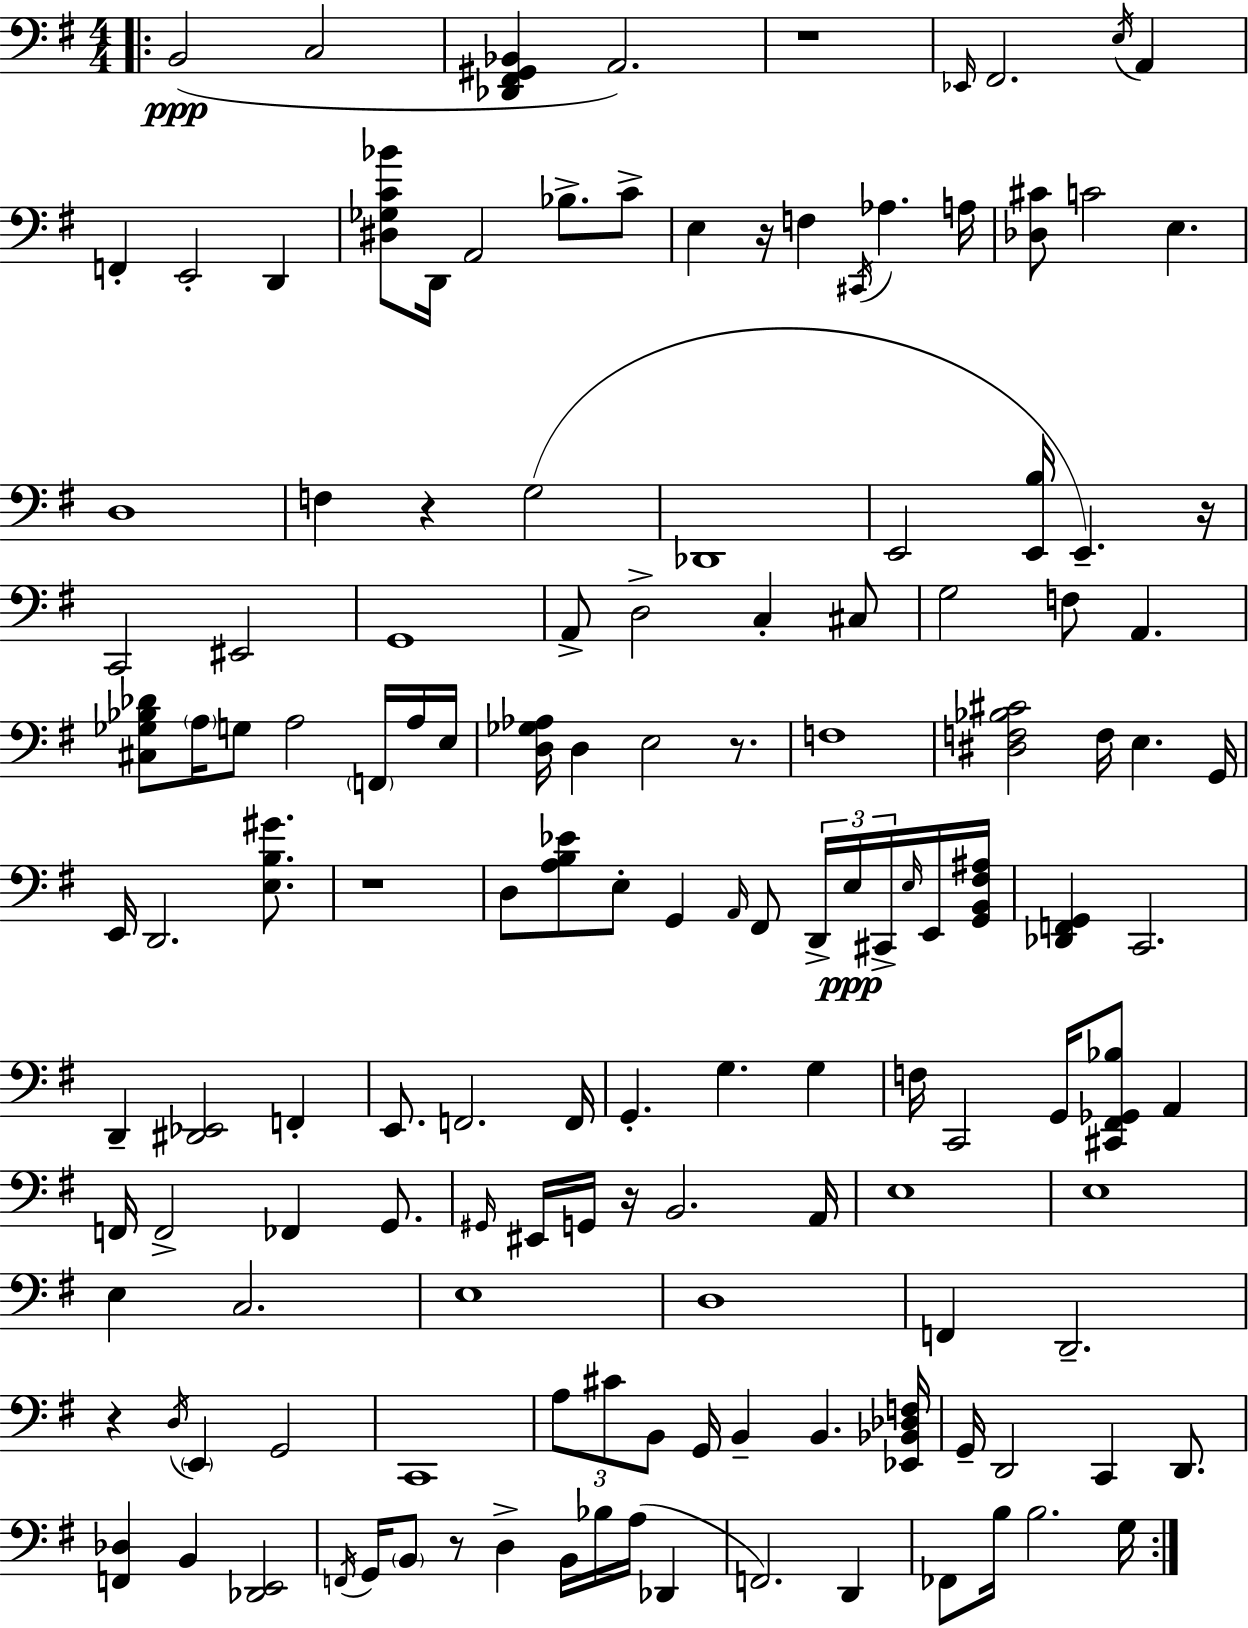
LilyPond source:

{
  \clef bass
  \numericTimeSignature
  \time 4/4
  \key e \minor
  \repeat volta 2 { \bar ".|:" b,2(\ppp c2 | <des, fis, gis, bes,>4 a,2.) | r1 | \grace { ees,16 } fis,2. \acciaccatura { e16 } a,4 | \break f,4-. e,2-. d,4 | <dis ges c' bes'>8 d,16 a,2 bes8.-> c'8-> | e4 r16 f4 \acciaccatura { cis,16 } aes4. a16 | <des cis'>8 c'2 e4. | \break d1 | f4 r4 g2( | des,1 | e,2 <e, b>16 e,4.--) r16 | \break c,2 eis,2 | g,1 | a,8-> d2-> c4-. cis8 | g2 f8 a,4. | \break <cis ges bes des'>8 \parenthesize a16 g8 a2 \parenthesize f,16 a16 e16 | <d ges aes>16 d4 e2 r8. | f1 | <dis f bes cis'>2 f16 e4. g,16 | \break e,16 d,2. <e b gis'>8. | r1 | d8 <a b ees'>8 e8-. g,4 \grace { a,16 } fis,8 \tuplet 3/2 { d,16-> e16\ppp cis,16-> } \grace { e16 } e,16 <g, b, fis ais>16 | <des, f, g,>4 c,2. | \break d,4-- <dis, ees,>2 f,4-. | e,8. f,2. f,16 | g,4.-. g4. g4 | f16 c,2 g,16 <cis, fis, ges, bes>8 a,4 | \break f,16 f,2-> fes,4 g,8. | \grace { gis,16 } eis,16 g,16 r16 b,2. a,16 | e1 | e1 | \break e4 c2. | e1 | d1 | f,4 d,2.-- | \break r4 \acciaccatura { d16 } \parenthesize e,4 g,2 | c,1 | \tuplet 3/2 { a8 cis'8 b,8 } g,16 b,4-- b,4. <ees, bes, des f>16 | g,16-- d,2 c,4 d,8. | \break <f, des>4 b,4 <des, e,>2 | \acciaccatura { f,16 } g,16 \parenthesize b,8 r8 d4-> b,16 bes16 a16( des,4 | f,2.) d,4 | fes,8 b16 b2. g16 | \break }
}